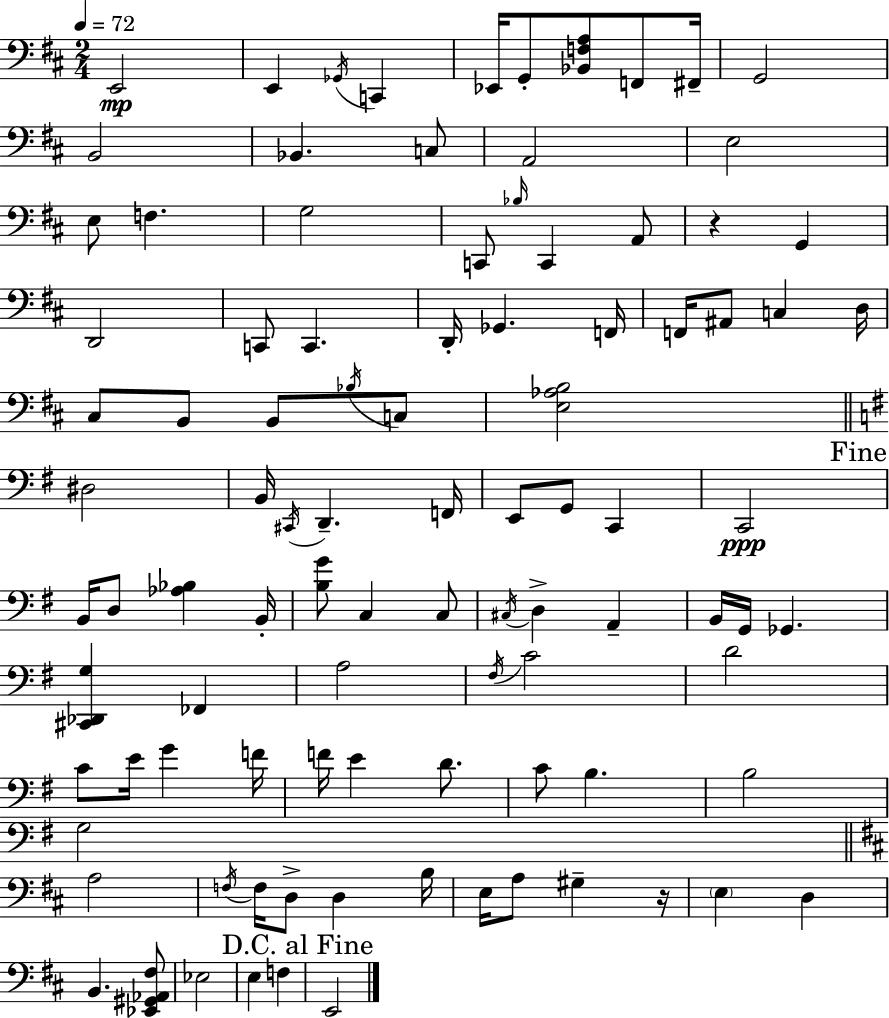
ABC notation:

X:1
T:
M:2/4
L:1/8
Q:1/4=72
K:D clef=bass
!mp!E,,4 | E,,2 {/_G,,/2} =C,,2 | _E,,/2 .G,, [_B,,=F,A,] =F,, !tenuto!^F,,/2 | G,,4 |
B,,4 | _B,,3 =C, | A,,4 | E,4 |
E, =F,3 | G,4 | =C,, {_B,/2} =C,,2 A,, | z2 G,,2 |
D,,4 | =C,, =C,,3 | .D,,/2 _G,,3 =F,,/2 | =F,,/2 ^A,, =C,2 D,/2 |
C, B,, B,, {/_B,/2} =C, | [E,_A,B,]4 ||
K:G clef=bass
^D,4 | B,,/2 {/^C,,/2} !tenuto!D,,3 =F,,/2 | E,, G,, C,,2 | !ppp!C,,4 "^Fine"|
B,,/2 D, [_A,_B,]2 .=B,,/2 | [B,G] C,2 C, | {/^C,/2} !accent!D,2 !tenuto!A,,2 | B,,/2 G,,/2 _G,,3 |
[^C,,_D,,G,]2 _F,,2 | A,4 | {/F,/2} C4 | D4 |
C E/2 G2 =F/2 | =F/2 E2 D3/2 | C B,3 | B,4 |
G,4 ||
K:Bm clef=bass
A,4 | {/=F,/2} =F,/2 !accent!D, D,2 B,/2 | E,/2 A, !tenuto!^G,2 z/2 | E,2 D,2 |
B,,3 [_E,,^G,,_A,,F,] | _E,4 | E,2 =F,2 | E,,4 "^D.C. al Fine"|]